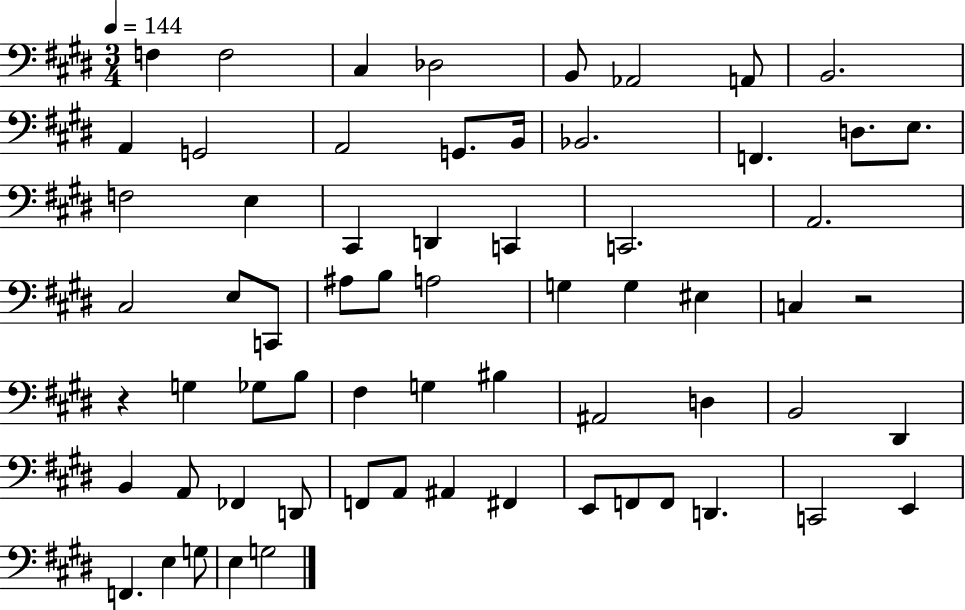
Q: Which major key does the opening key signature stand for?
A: E major